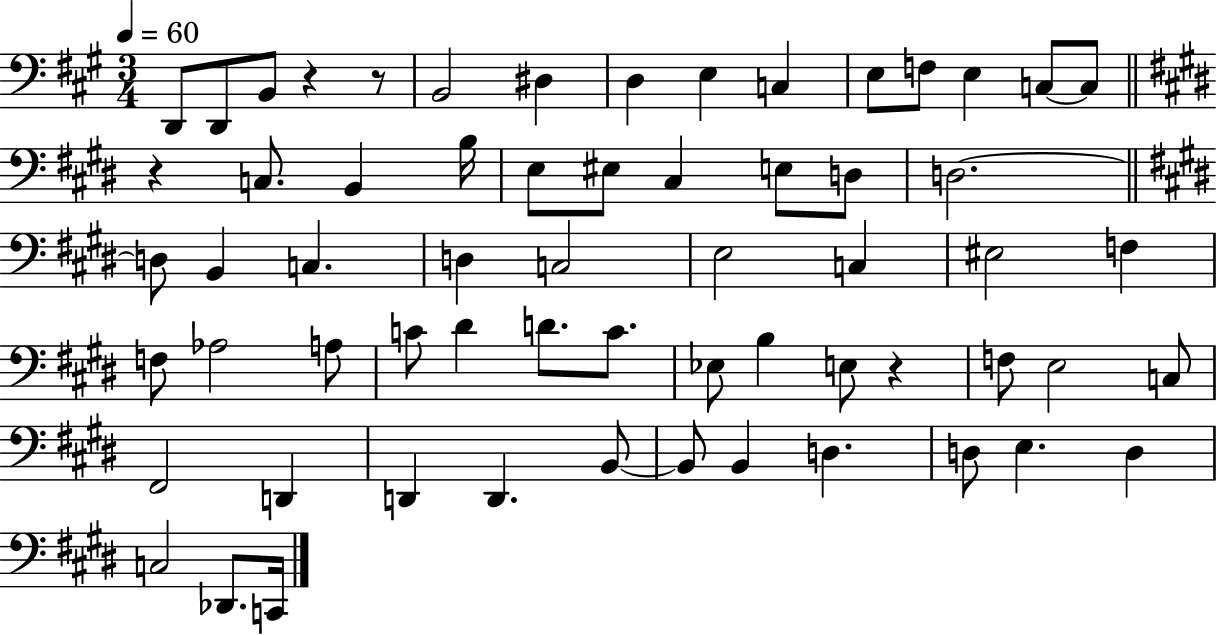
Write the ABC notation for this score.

X:1
T:
M:3/4
L:1/8
Q:1/4=60
K:A clef=bass
D,, D,, B,, z2 z | B,,4 ^D,2 | D,2 E,2 =C,2 | E, =F, E,2 =C,- =C, ||
K:E clef=bass
z2 =C,3/2 B,,2 B,/2 | E, ^E, C,2 =E, =D, | =D,6- ||
K:E clef=bass
=D, B,,2 =C,3 | =D,2 =C,4 | E,4 =C,2 | ^E,4 =F,2 |
=F, _A,4 =A, | =C D2 =D3/2 =C3/2 | _E, B,2 =E, z2 | =F, E,4 =C, |
F,,4 =D,,2 | =D,,2 =D,,3 B,,- | B,, B,,2 =D,3 | =D, E,3 =D,2 |
=C,4 _D,,3/2 =C,,/2 |]